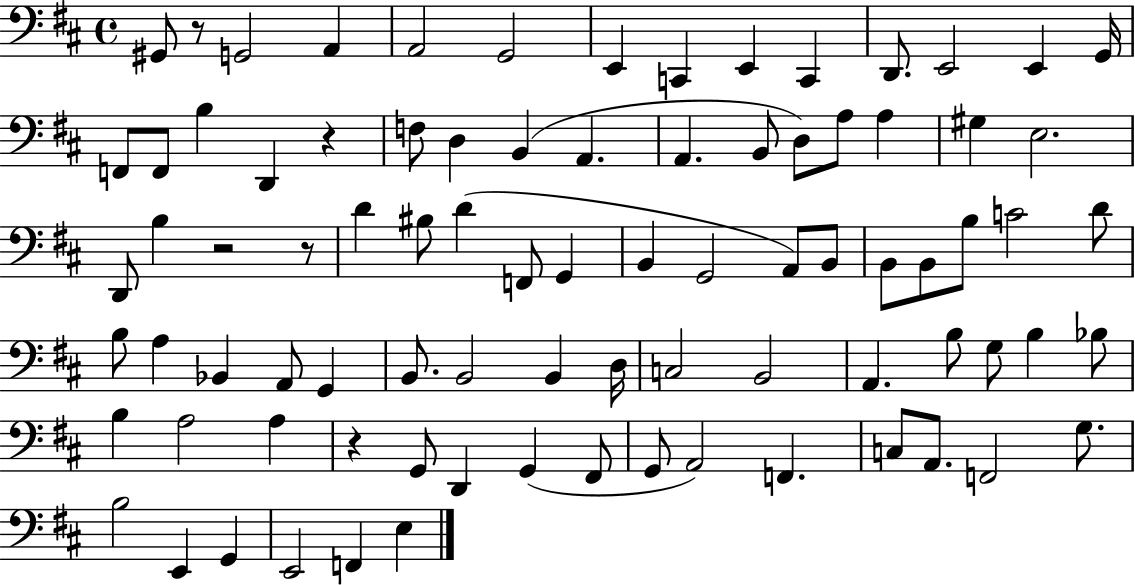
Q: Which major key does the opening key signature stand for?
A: D major